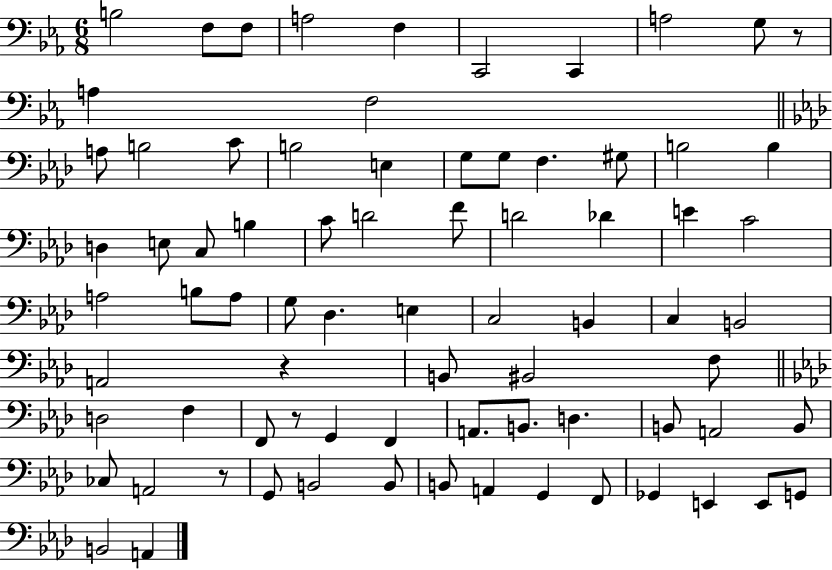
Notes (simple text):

B3/h F3/e F3/e A3/h F3/q C2/h C2/q A3/h G3/e R/e A3/q F3/h A3/e B3/h C4/e B3/h E3/q G3/e G3/e F3/q. G#3/e B3/h B3/q D3/q E3/e C3/e B3/q C4/e D4/h F4/e D4/h Db4/q E4/q C4/h A3/h B3/e A3/e G3/e Db3/q. E3/q C3/h B2/q C3/q B2/h A2/h R/q B2/e B#2/h F3/e D3/h F3/q F2/e R/e G2/q F2/q A2/e. B2/e. D3/q. B2/e A2/h B2/e Cb3/e A2/h R/e G2/e B2/h B2/e B2/e A2/q G2/q F2/e Gb2/q E2/q E2/e G2/e B2/h A2/q